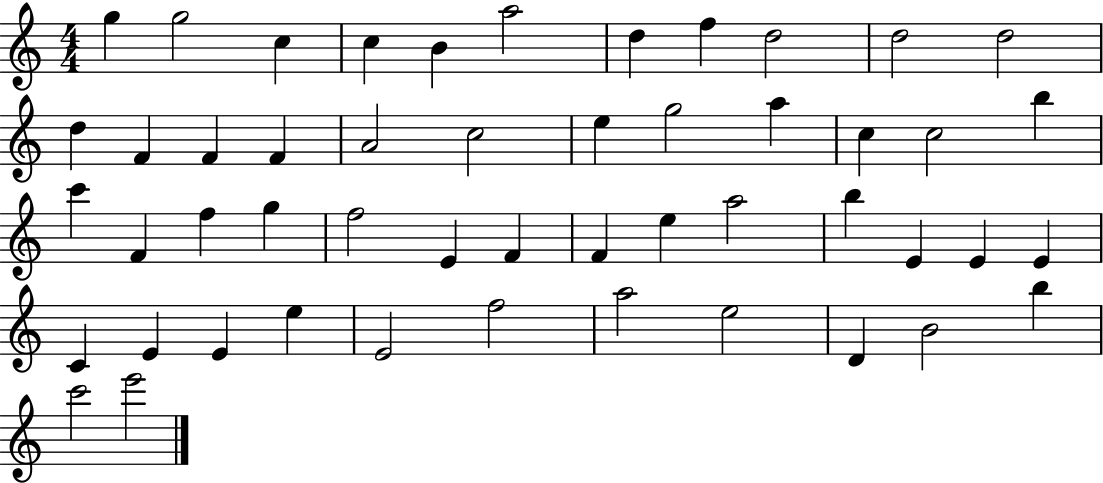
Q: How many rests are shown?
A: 0